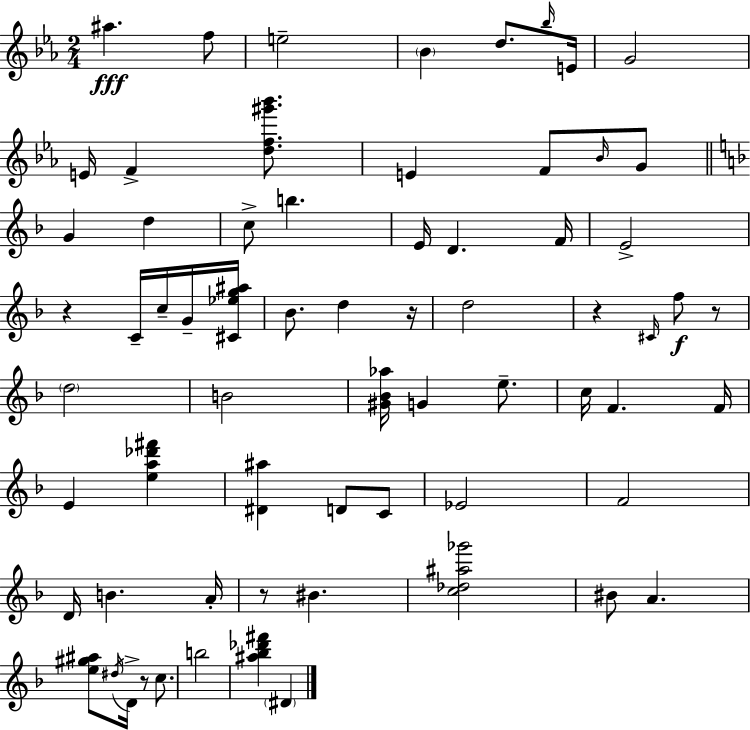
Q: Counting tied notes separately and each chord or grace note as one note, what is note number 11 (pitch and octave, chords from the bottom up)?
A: [D5,F5,G#6,Bb6]